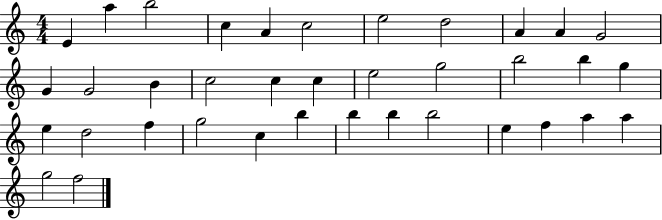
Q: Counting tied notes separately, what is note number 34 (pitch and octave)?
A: A5